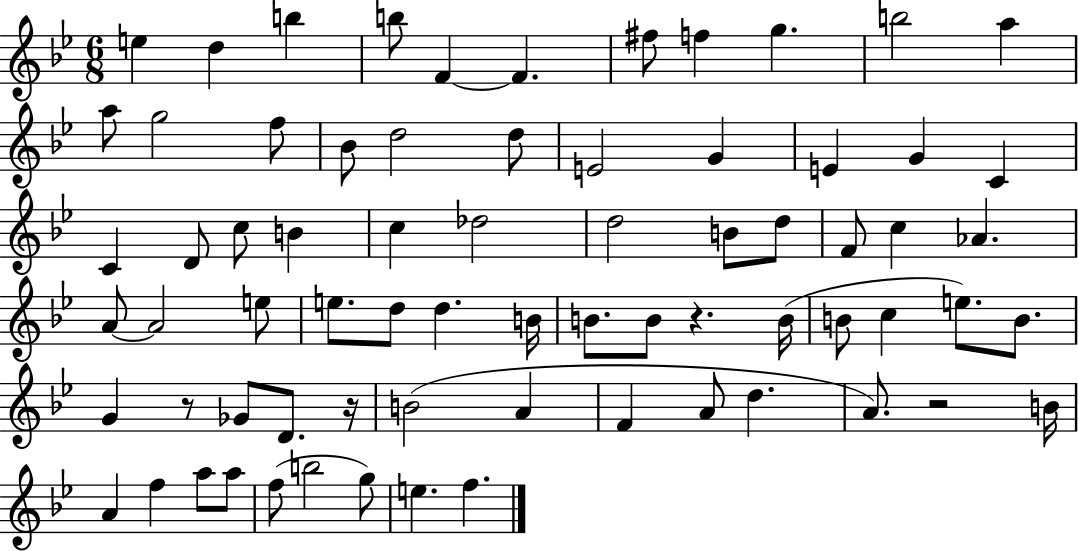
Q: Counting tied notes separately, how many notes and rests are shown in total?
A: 71